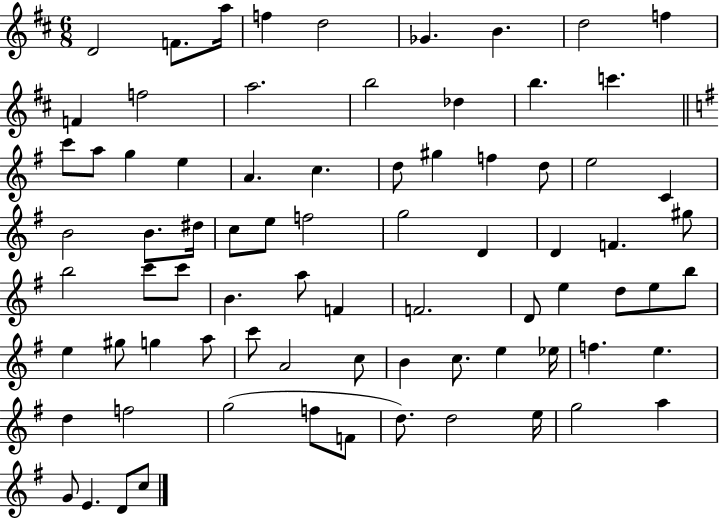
D4/h F4/e. A5/s F5/q D5/h Gb4/q. B4/q. D5/h F5/q F4/q F5/h A5/h. B5/h Db5/q B5/q. C6/q. C6/e A5/e G5/q E5/q A4/q. C5/q. D5/e G#5/q F5/q D5/e E5/h C4/q B4/h B4/e. D#5/s C5/e E5/e F5/h G5/h D4/q D4/q F4/q. G#5/e B5/h C6/e C6/e B4/q. A5/e F4/q F4/h. D4/e E5/q D5/e E5/e B5/e E5/q G#5/e G5/q A5/e C6/e A4/h C5/e B4/q C5/e. E5/q Eb5/s F5/q. E5/q. D5/q F5/h G5/h F5/e F4/e D5/e. D5/h E5/s G5/h A5/q G4/e E4/q. D4/e C5/e